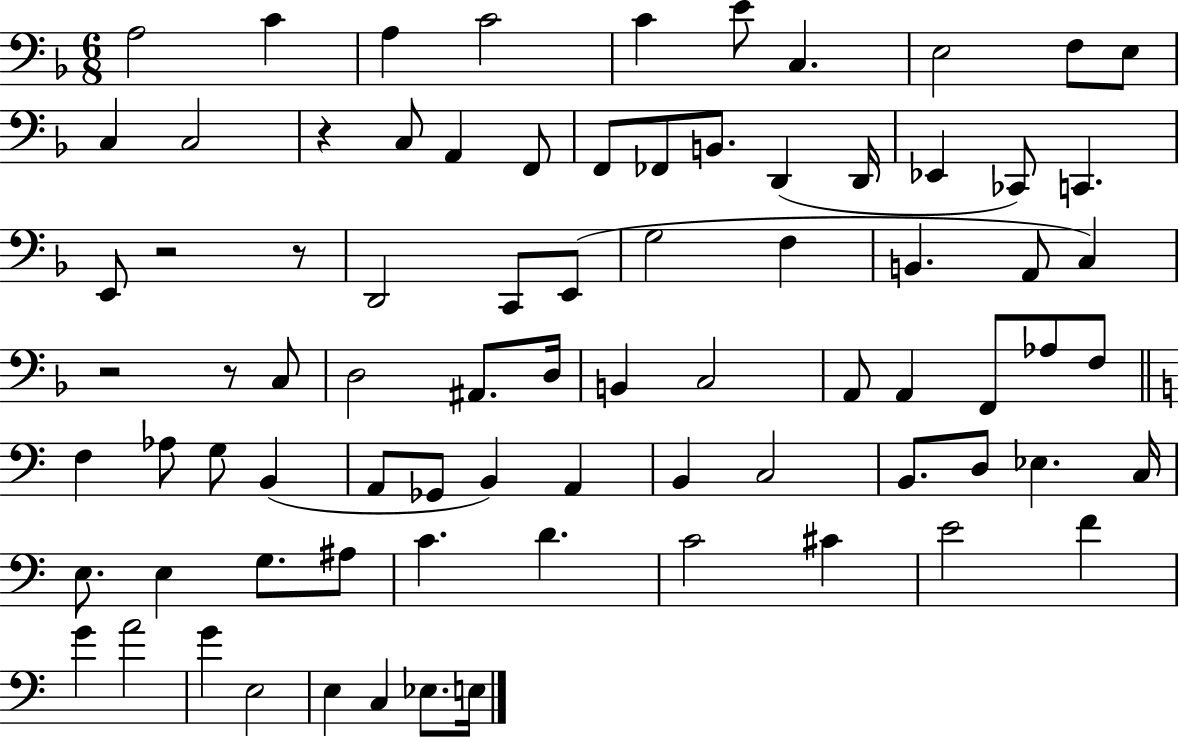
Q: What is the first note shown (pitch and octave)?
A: A3